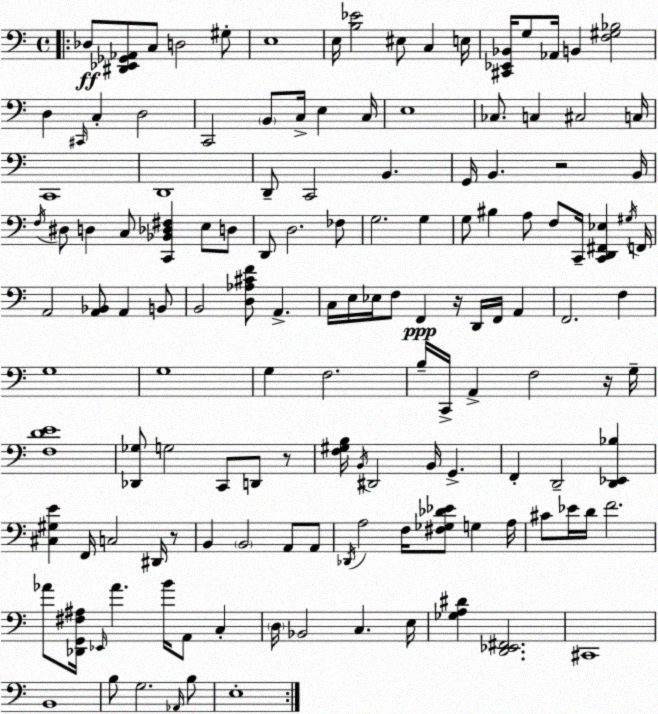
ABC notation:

X:1
T:
M:C
L:1/8
K:C clef=bass
|: !ff!_D, [^D,,_E,,_G,,_A,,] C, =D,4 .^G, | E,8 | E,/2 [B,_E]4 ^E, C,2 =E,/2 | [^C,,_E,,_B,,]/2 G, _A,,/2 =B,,2 [F,^G,_B,]4 |
D,2 {^C,,/2} .=C,2 D,4 | C,,4 B,, !accent!C,/2 E,2 C,/2 | E,8 | _C,3/2 =C,2 ^C,4 =C,/2 |
C,,8 | D,,8 | !tenuto!D,, C,,4 B,,3 | G,,/2 B,,3 z4 B,,/2 |
{/F,/2} ^D, =D,2 C, [C,,_B,,_D,^F,]2 E, =D, | D,, D,6 _F, | G,6 G,2 | G, ^B,2 A, F, !tenuto!C,,/2 [C,,D,,^F,,_E,]2 {/^G,/2} =F,,/2 |
A,,4 [A,,_B,,] A,,2 =B,, | B,,4 [D,_A,^CF] !accent!=A,,3 | C,/2 E,/2 _E,/2 F, !ppp!F,,2 z/2 D,,/2 F,,/2 A,,2 | F,,6 F,2 |
G,8 | G,8 | G,2 F,6 | !tenuto!B,/2 !accent!C,,/2 !accent!A,,2 F,4 z/2 !tenuto!G,/2 |
[F,DE]8 | [_D,,_G,] =G,4 C,, =D,, z | [F,^G,B,]/2 {/B,,/2} ^D,,4 B,,/2 !accent!=G,,3 | .F,,2 !tenuto!D,,4 [D,,_E,,_B,]2 |
[^C,^G,E]2 F,,/2 =C,4 ^D,,/2 z | B,,2 B,,4 A,, A,, | {/_D,,/2} A,4 F,/2 [^F,_G,_D_E] =G,2 A,/2 | ^C _E/2 D/2 F6 |
_A [_D,,G,,^F,^A,]/2 {_E,,/2} _A3 B/2 =A,, .C,2 | D,/2 _B,,4 C,3 E,/2 | [_G,A,^D]2 [=D,,_E,,^F,,]6 | ^C,,8 |
B,,8 | B, G,6 {_A,,/2} B, | .E,8 :|